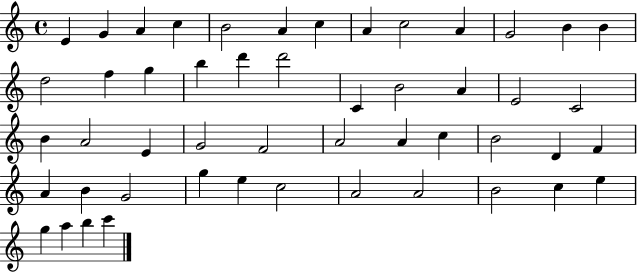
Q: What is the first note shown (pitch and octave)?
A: E4